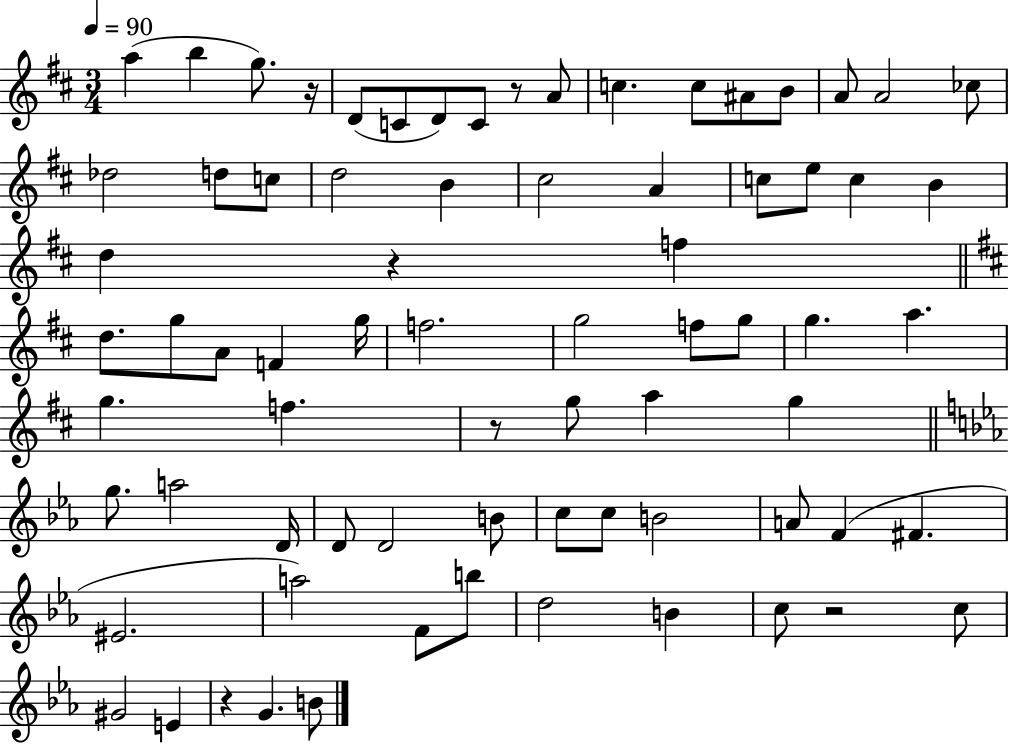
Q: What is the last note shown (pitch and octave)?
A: B4